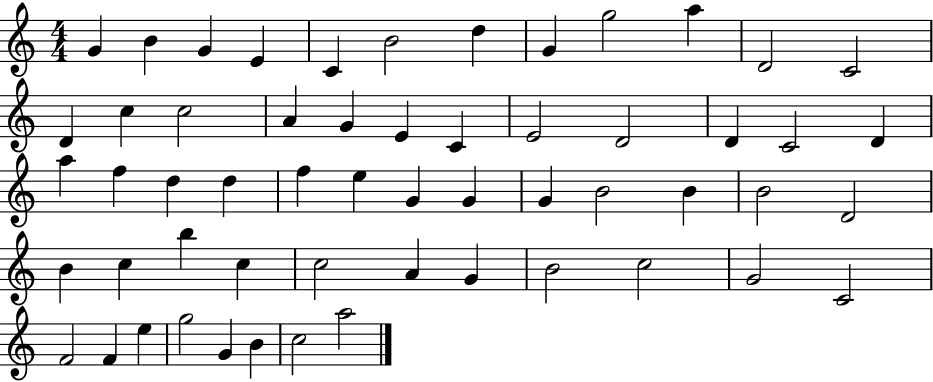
G4/q B4/q G4/q E4/q C4/q B4/h D5/q G4/q G5/h A5/q D4/h C4/h D4/q C5/q C5/h A4/q G4/q E4/q C4/q E4/h D4/h D4/q C4/h D4/q A5/q F5/q D5/q D5/q F5/q E5/q G4/q G4/q G4/q B4/h B4/q B4/h D4/h B4/q C5/q B5/q C5/q C5/h A4/q G4/q B4/h C5/h G4/h C4/h F4/h F4/q E5/q G5/h G4/q B4/q C5/h A5/h